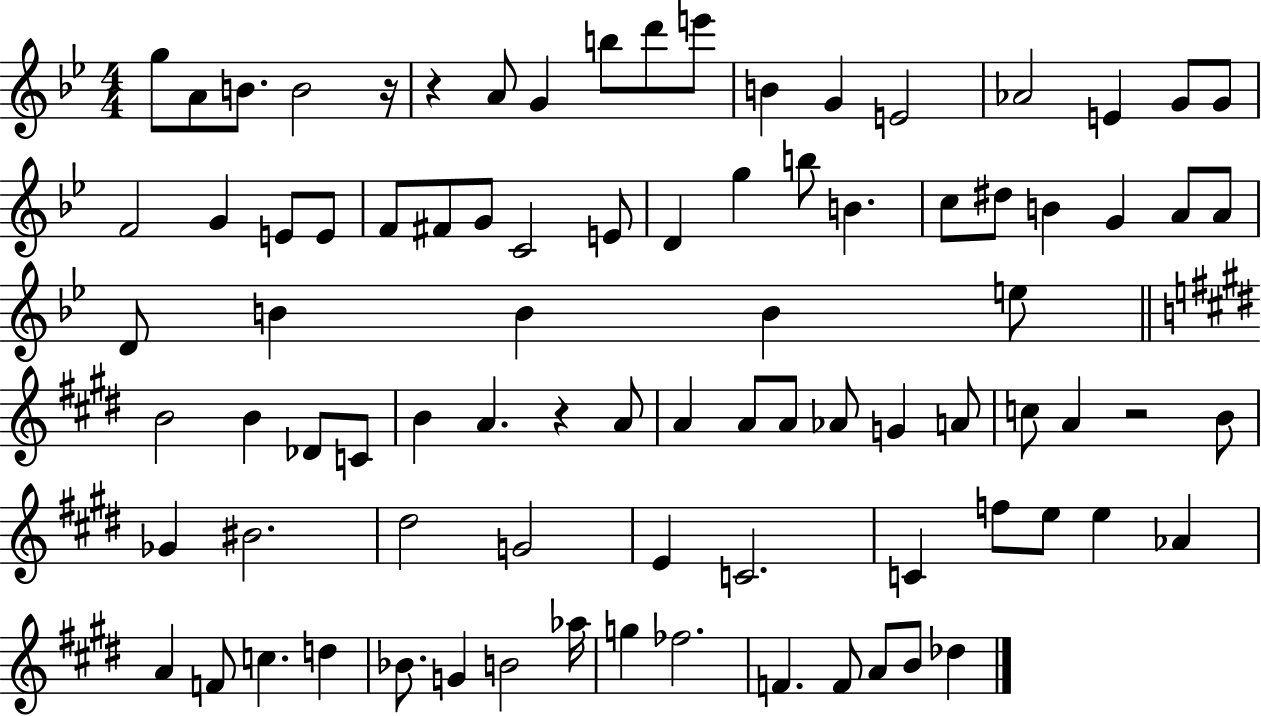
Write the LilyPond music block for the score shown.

{
  \clef treble
  \numericTimeSignature
  \time 4/4
  \key bes \major
  g''8 a'8 b'8. b'2 r16 | r4 a'8 g'4 b''8 d'''8 e'''8 | b'4 g'4 e'2 | aes'2 e'4 g'8 g'8 | \break f'2 g'4 e'8 e'8 | f'8 fis'8 g'8 c'2 e'8 | d'4 g''4 b''8 b'4. | c''8 dis''8 b'4 g'4 a'8 a'8 | \break d'8 b'4 b'4 b'4 e''8 | \bar "||" \break \key e \major b'2 b'4 des'8 c'8 | b'4 a'4. r4 a'8 | a'4 a'8 a'8 aes'8 g'4 a'8 | c''8 a'4 r2 b'8 | \break ges'4 bis'2. | dis''2 g'2 | e'4 c'2. | c'4 f''8 e''8 e''4 aes'4 | \break a'4 f'8 c''4. d''4 | bes'8. g'4 b'2 aes''16 | g''4 fes''2. | f'4. f'8 a'8 b'8 des''4 | \break \bar "|."
}